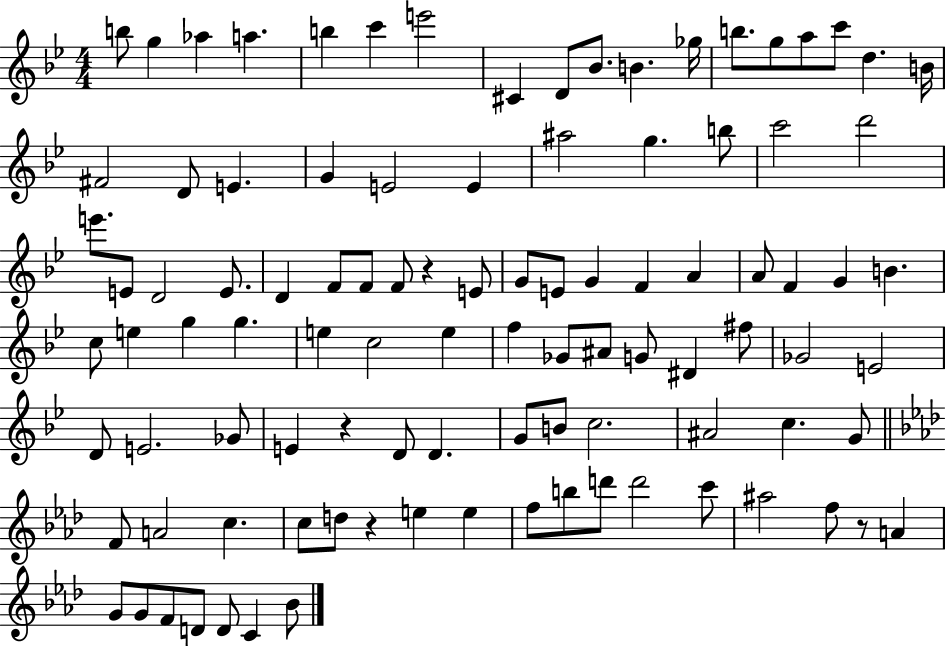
{
  \clef treble
  \numericTimeSignature
  \time 4/4
  \key bes \major
  b''8 g''4 aes''4 a''4. | b''4 c'''4 e'''2 | cis'4 d'8 bes'8. b'4. ges''16 | b''8. g''8 a''8 c'''8 d''4. b'16 | \break fis'2 d'8 e'4. | g'4 e'2 e'4 | ais''2 g''4. b''8 | c'''2 d'''2 | \break e'''8. e'8 d'2 e'8. | d'4 f'8 f'8 f'8 r4 e'8 | g'8 e'8 g'4 f'4 a'4 | a'8 f'4 g'4 b'4. | \break c''8 e''4 g''4 g''4. | e''4 c''2 e''4 | f''4 ges'8 ais'8 g'8 dis'4 fis''8 | ges'2 e'2 | \break d'8 e'2. ges'8 | e'4 r4 d'8 d'4. | g'8 b'8 c''2. | ais'2 c''4. g'8 | \break \bar "||" \break \key aes \major f'8 a'2 c''4. | c''8 d''8 r4 e''4 e''4 | f''8 b''8 d'''8 d'''2 c'''8 | ais''2 f''8 r8 a'4 | \break g'8 g'8 f'8 d'8 d'8 c'4 bes'8 | \bar "|."
}